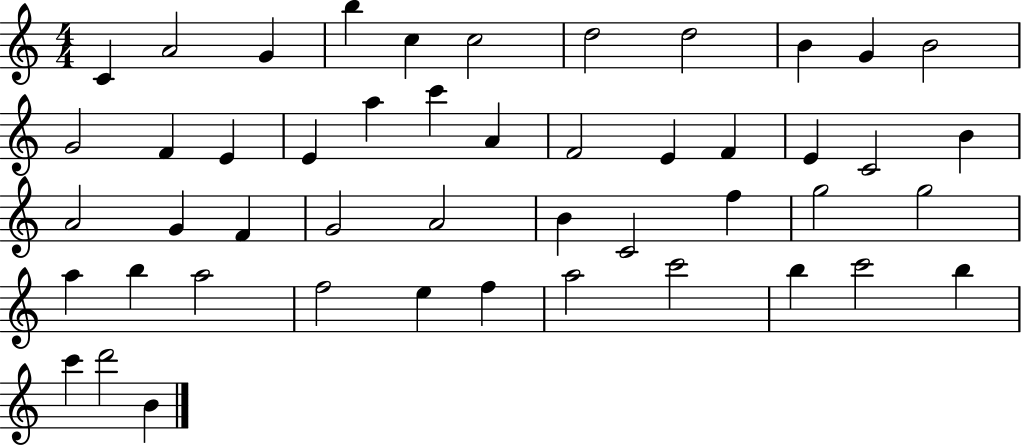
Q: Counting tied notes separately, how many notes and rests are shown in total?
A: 48